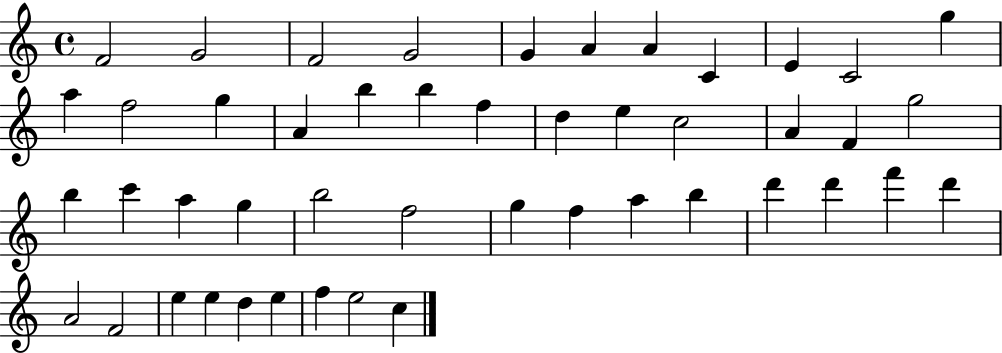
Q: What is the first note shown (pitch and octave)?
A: F4